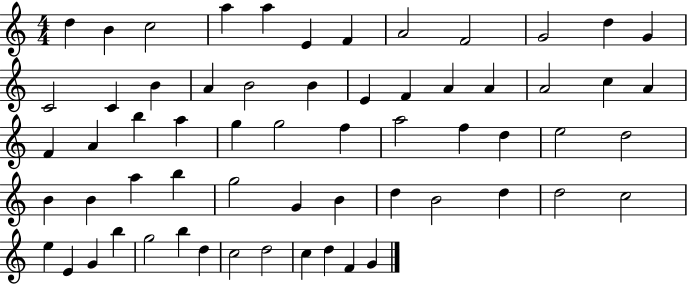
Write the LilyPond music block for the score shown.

{
  \clef treble
  \numericTimeSignature
  \time 4/4
  \key c \major
  d''4 b'4 c''2 | a''4 a''4 e'4 f'4 | a'2 f'2 | g'2 d''4 g'4 | \break c'2 c'4 b'4 | a'4 b'2 b'4 | e'4 f'4 a'4 a'4 | a'2 c''4 a'4 | \break f'4 a'4 b''4 a''4 | g''4 g''2 f''4 | a''2 f''4 d''4 | e''2 d''2 | \break b'4 b'4 a''4 b''4 | g''2 g'4 b'4 | d''4 b'2 d''4 | d''2 c''2 | \break e''4 e'4 g'4 b''4 | g''2 b''4 d''4 | c''2 d''2 | c''4 d''4 f'4 g'4 | \break \bar "|."
}